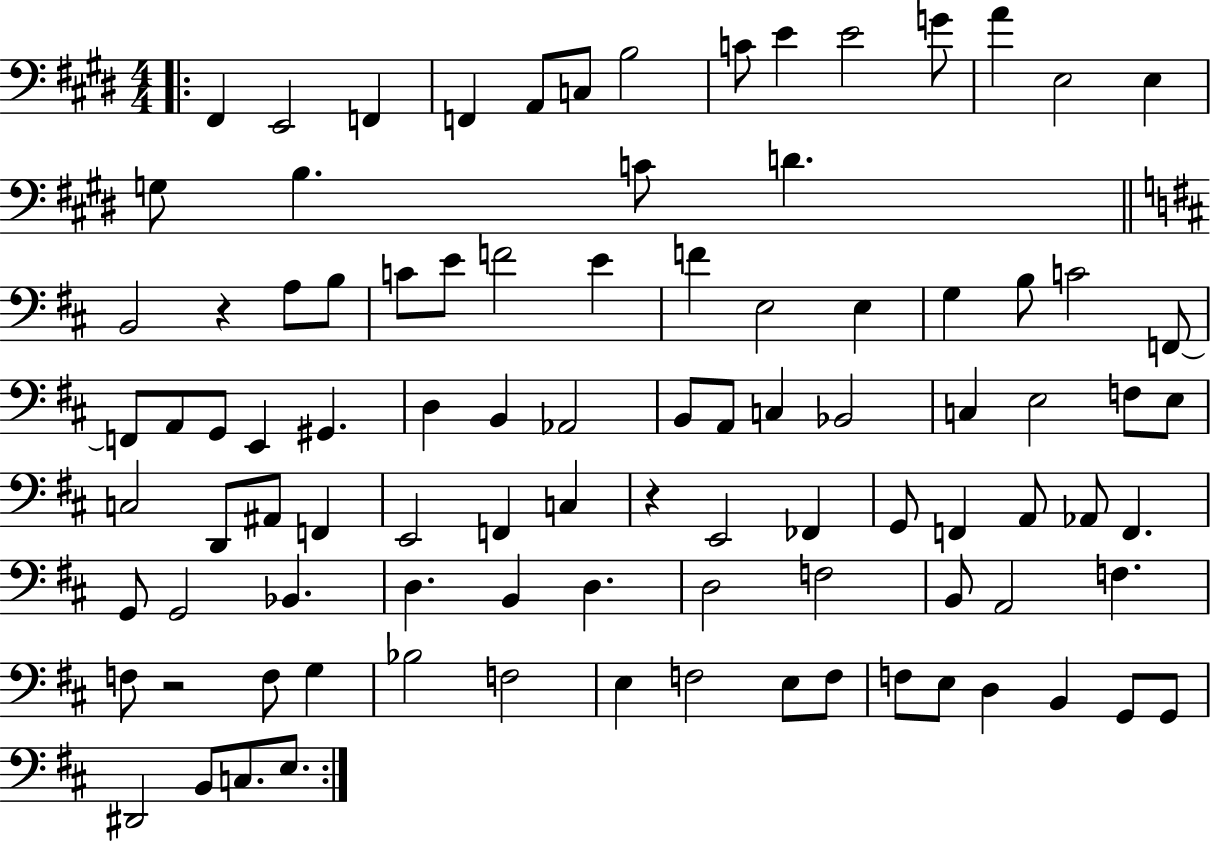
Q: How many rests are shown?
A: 3